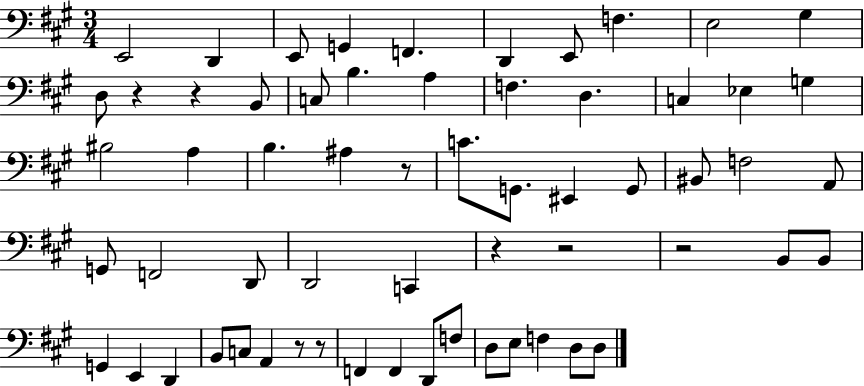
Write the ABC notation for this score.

X:1
T:
M:3/4
L:1/8
K:A clef=bass
E,,4 D,,2 | E,, =G,,2 =F,,3 | D,,2 E,, =F,3 | E,4 G,2 |
D, z2 z2 B,, | =C, B,3 A,2 | =F,3 D,3 | =C,2 _E,2 =G,2 |
^B,4 A,2 | B,3 ^A,2 z | =C3/2 =G,,3/2 ^E,,2 =G,, | ^B,, =F,4 A,, |
=G,, =F,,4 D,, | D,,4 =C,,2 | z2 z4 | z4 B,, B,, |
=G,,2 E,,2 D,,2 | B,, =C, A,,2 z z | =F,,2 =F,,2 D,, =F, | D, E, =F,2 D, D, |]